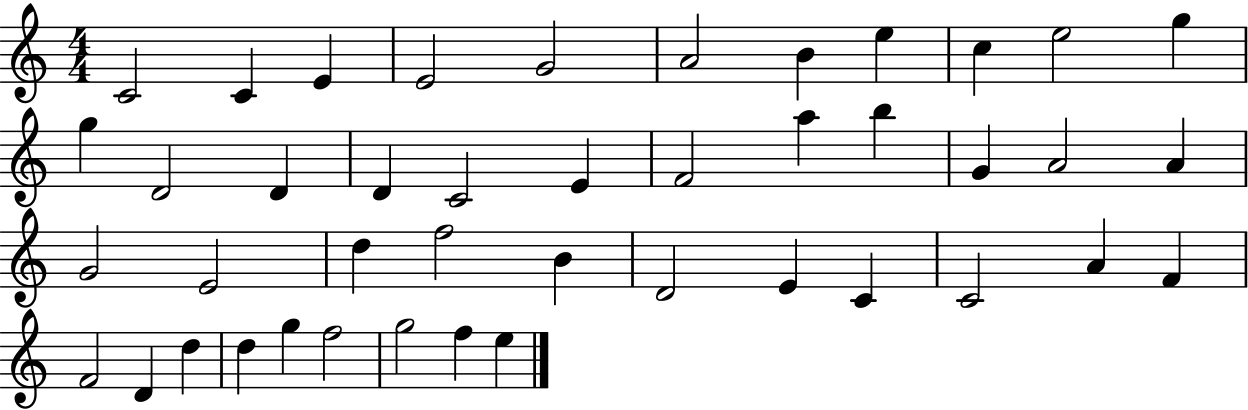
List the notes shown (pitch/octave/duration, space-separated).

C4/h C4/q E4/q E4/h G4/h A4/h B4/q E5/q C5/q E5/h G5/q G5/q D4/h D4/q D4/q C4/h E4/q F4/h A5/q B5/q G4/q A4/h A4/q G4/h E4/h D5/q F5/h B4/q D4/h E4/q C4/q C4/h A4/q F4/q F4/h D4/q D5/q D5/q G5/q F5/h G5/h F5/q E5/q